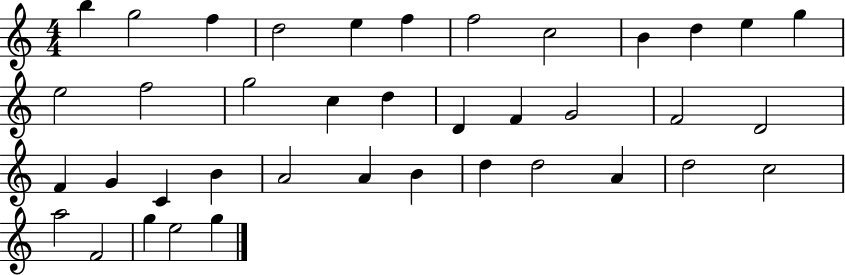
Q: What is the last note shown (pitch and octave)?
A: G5